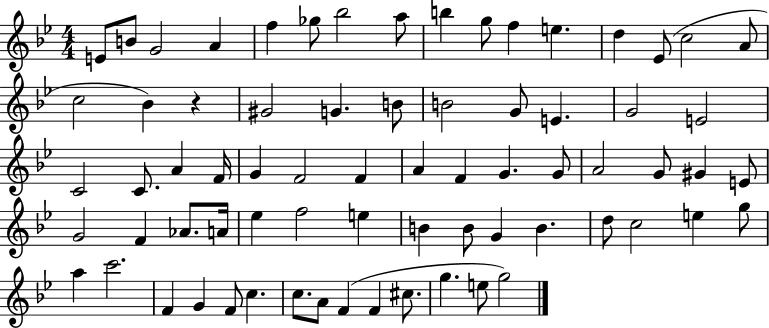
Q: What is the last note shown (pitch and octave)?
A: G5